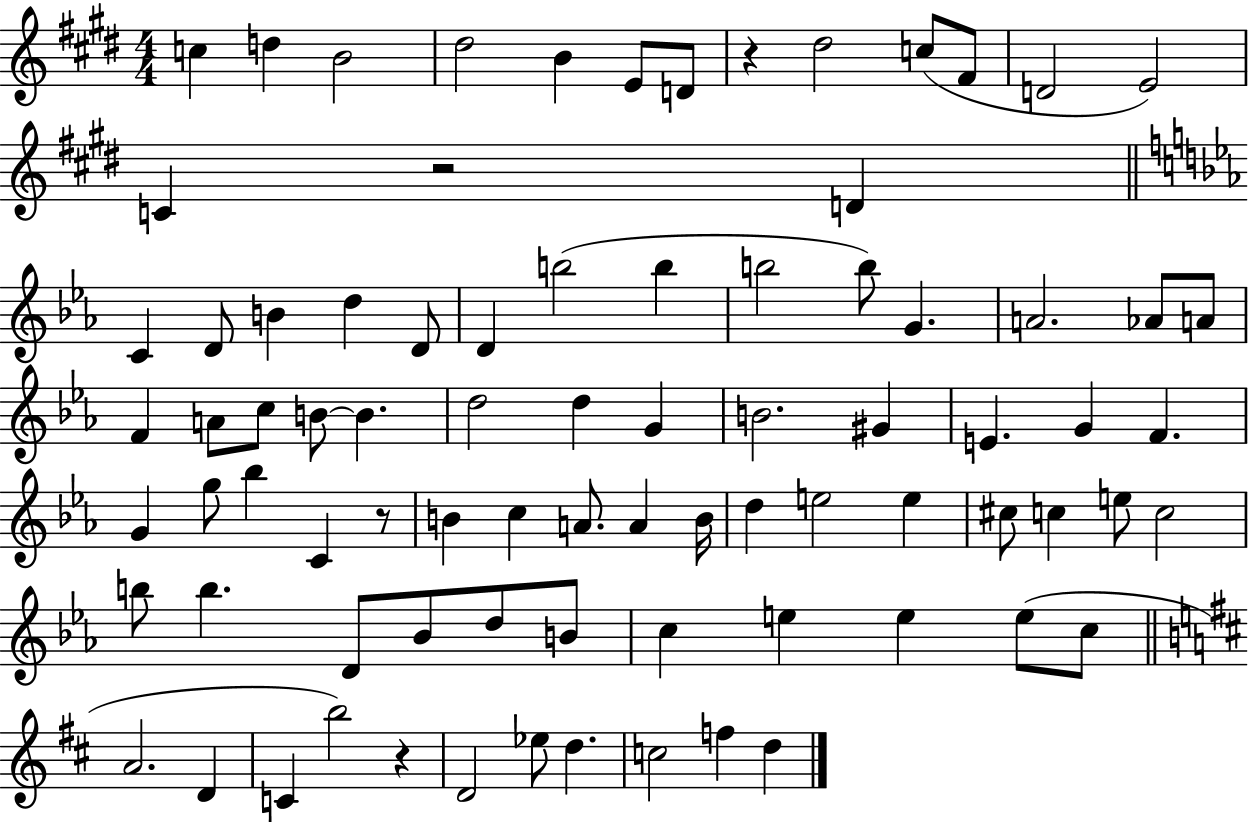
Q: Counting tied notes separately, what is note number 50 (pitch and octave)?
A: B4